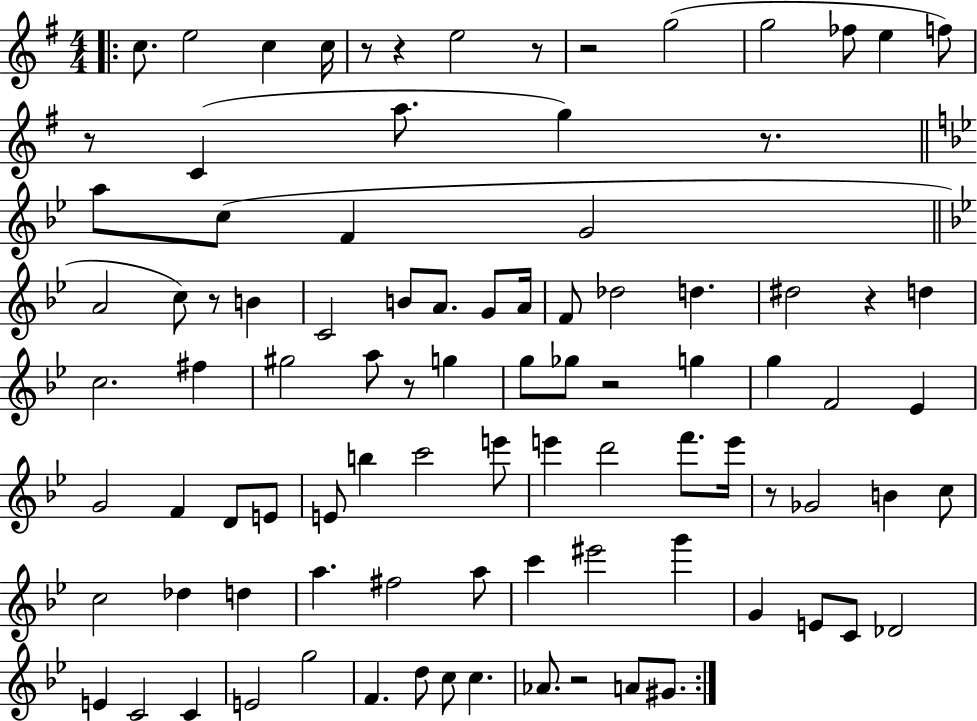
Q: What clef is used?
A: treble